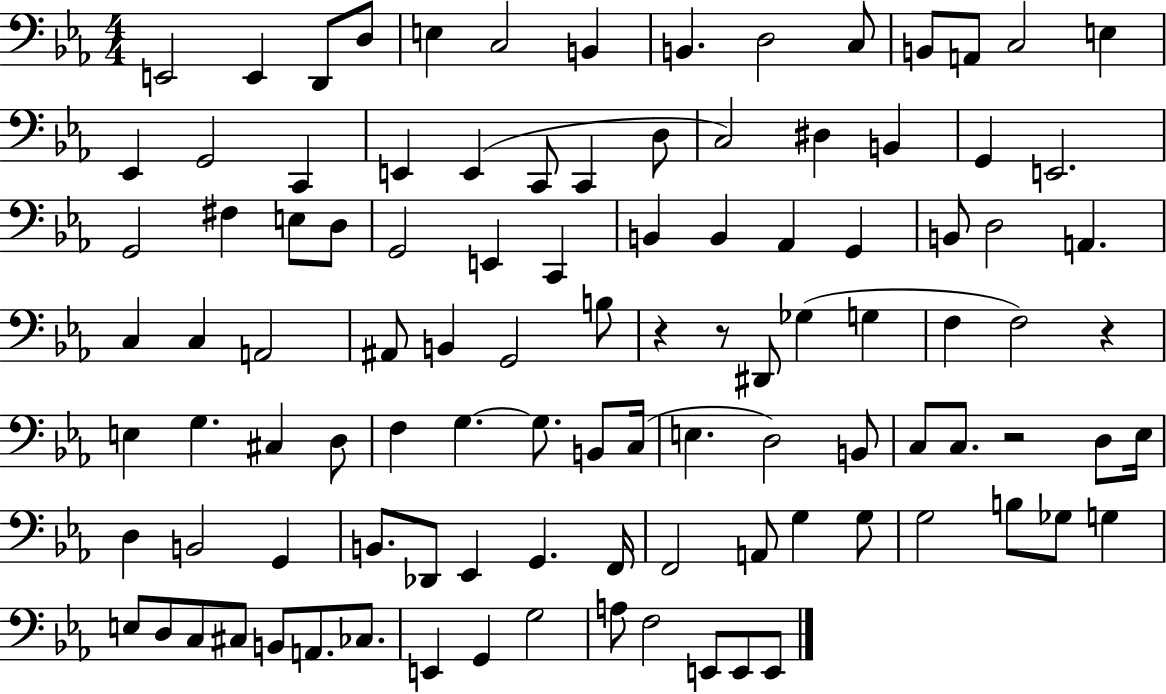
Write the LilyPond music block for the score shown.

{
  \clef bass
  \numericTimeSignature
  \time 4/4
  \key ees \major
  e,2 e,4 d,8 d8 | e4 c2 b,4 | b,4. d2 c8 | b,8 a,8 c2 e4 | \break ees,4 g,2 c,4 | e,4 e,4( c,8 c,4 d8 | c2) dis4 b,4 | g,4 e,2. | \break g,2 fis4 e8 d8 | g,2 e,4 c,4 | b,4 b,4 aes,4 g,4 | b,8 d2 a,4. | \break c4 c4 a,2 | ais,8 b,4 g,2 b8 | r4 r8 dis,8 ges4( g4 | f4 f2) r4 | \break e4 g4. cis4 d8 | f4 g4.~ g8. b,8 c16( | e4. d2) b,8 | c8 c8. r2 d8 ees16 | \break d4 b,2 g,4 | b,8. des,8 ees,4 g,4. f,16 | f,2 a,8 g4 g8 | g2 b8 ges8 g4 | \break e8 d8 c8 cis8 b,8 a,8. ces8. | e,4 g,4 g2 | a8 f2 e,8 e,8 e,8 | \bar "|."
}